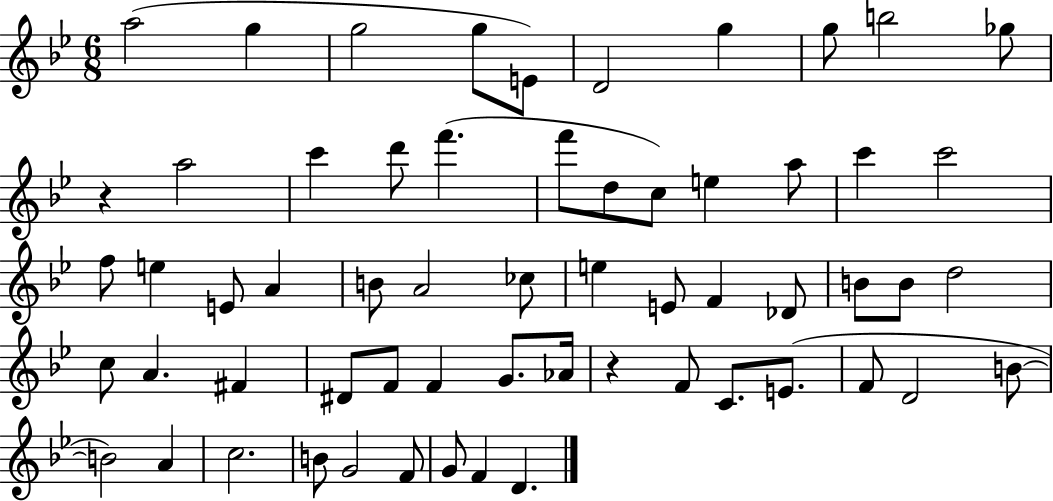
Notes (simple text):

A5/h G5/q G5/h G5/e E4/e D4/h G5/q G5/e B5/h Gb5/e R/q A5/h C6/q D6/e F6/q. F6/e D5/e C5/e E5/q A5/e C6/q C6/h F5/e E5/q E4/e A4/q B4/e A4/h Cb5/e E5/q E4/e F4/q Db4/e B4/e B4/e D5/h C5/e A4/q. F#4/q D#4/e F4/e F4/q G4/e. Ab4/s R/q F4/e C4/e. E4/e. F4/e D4/h B4/e B4/h A4/q C5/h. B4/e G4/h F4/e G4/e F4/q D4/q.